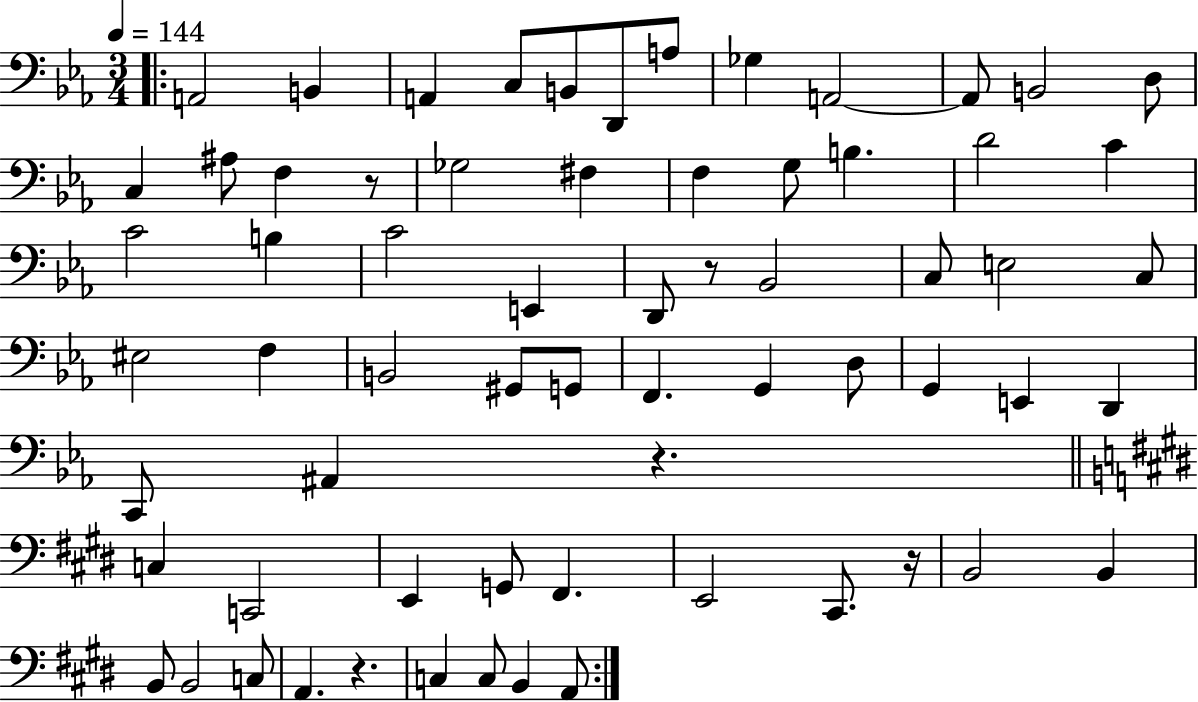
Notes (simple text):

A2/h B2/q A2/q C3/e B2/e D2/e A3/e Gb3/q A2/h A2/e B2/h D3/e C3/q A#3/e F3/q R/e Gb3/h F#3/q F3/q G3/e B3/q. D4/h C4/q C4/h B3/q C4/h E2/q D2/e R/e Bb2/h C3/e E3/h C3/e E#3/h F3/q B2/h G#2/e G2/e F2/q. G2/q D3/e G2/q E2/q D2/q C2/e A#2/q R/q. C3/q C2/h E2/q G2/e F#2/q. E2/h C#2/e. R/s B2/h B2/q B2/e B2/h C3/e A2/q. R/q. C3/q C3/e B2/q A2/e